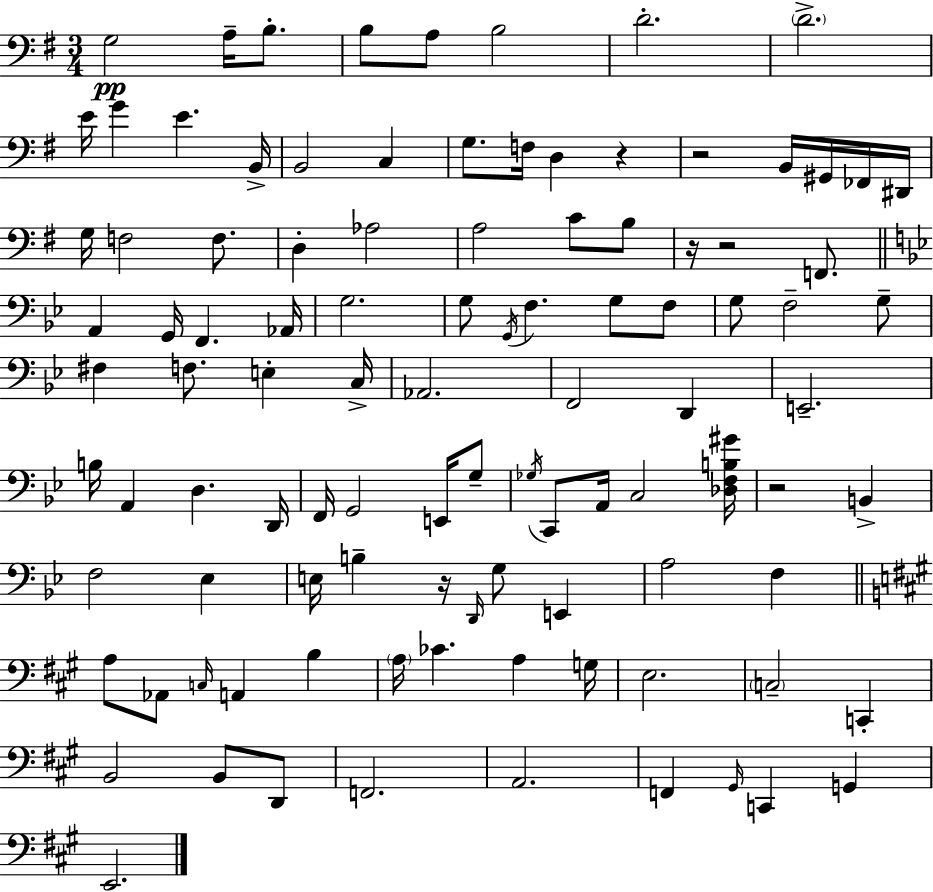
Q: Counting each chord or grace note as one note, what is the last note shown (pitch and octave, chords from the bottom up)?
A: E2